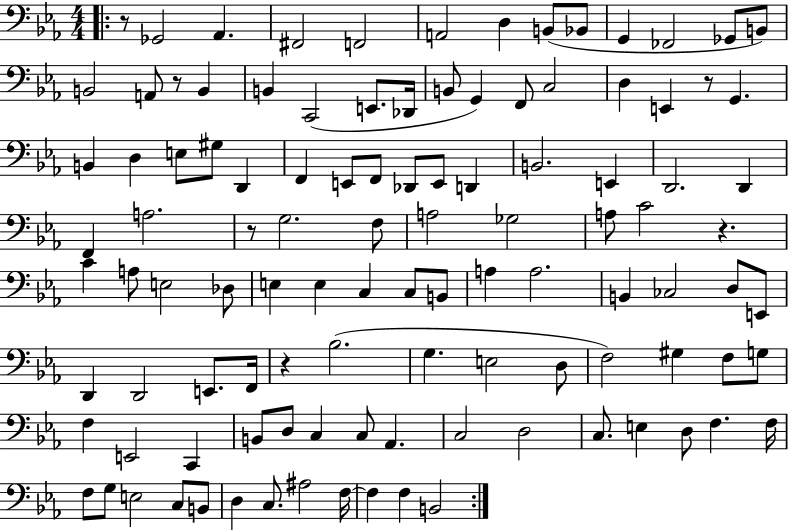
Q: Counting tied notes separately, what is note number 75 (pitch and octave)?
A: F3